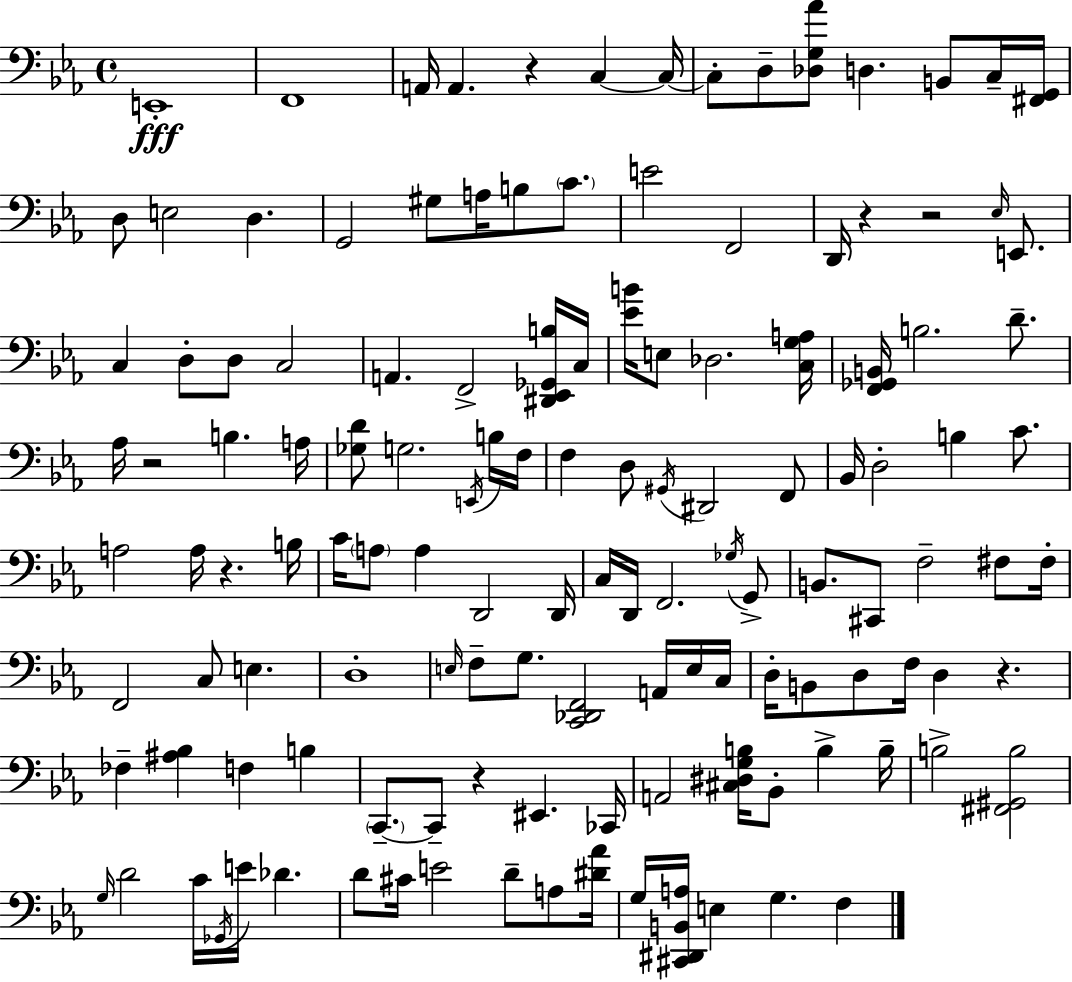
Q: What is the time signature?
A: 4/4